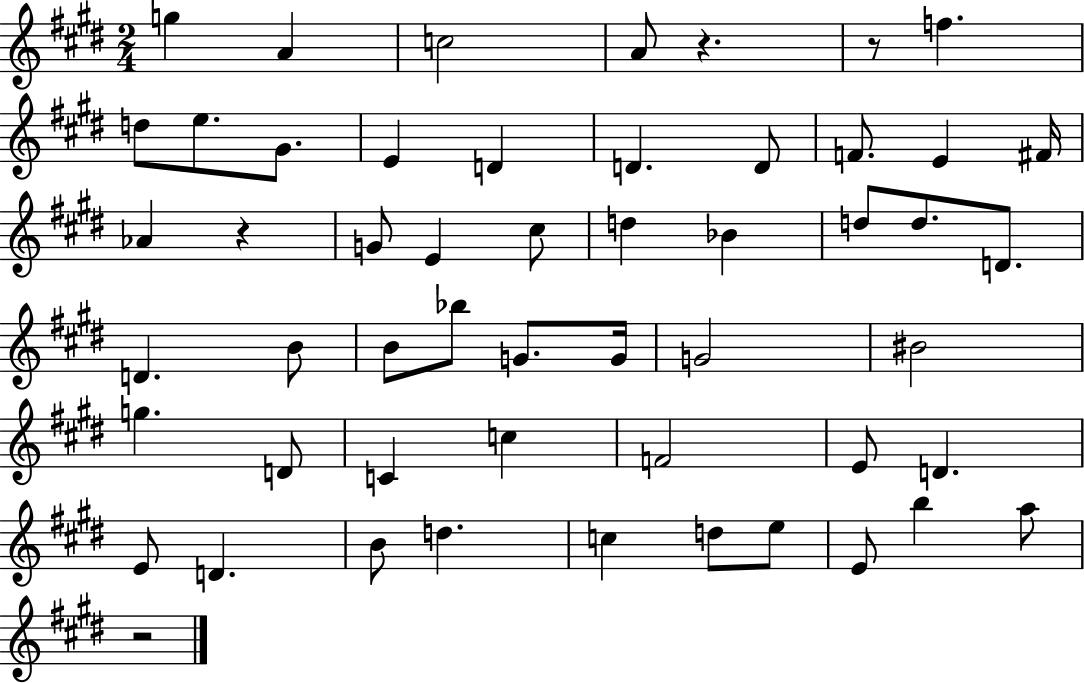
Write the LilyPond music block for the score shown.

{
  \clef treble
  \numericTimeSignature
  \time 2/4
  \key e \major
  g''4 a'4 | c''2 | a'8 r4. | r8 f''4. | \break d''8 e''8. gis'8. | e'4 d'4 | d'4. d'8 | f'8. e'4 fis'16 | \break aes'4 r4 | g'8 e'4 cis''8 | d''4 bes'4 | d''8 d''8. d'8. | \break d'4. b'8 | b'8 bes''8 g'8. g'16 | g'2 | bis'2 | \break g''4. d'8 | c'4 c''4 | f'2 | e'8 d'4. | \break e'8 d'4. | b'8 d''4. | c''4 d''8 e''8 | e'8 b''4 a''8 | \break r2 | \bar "|."
}